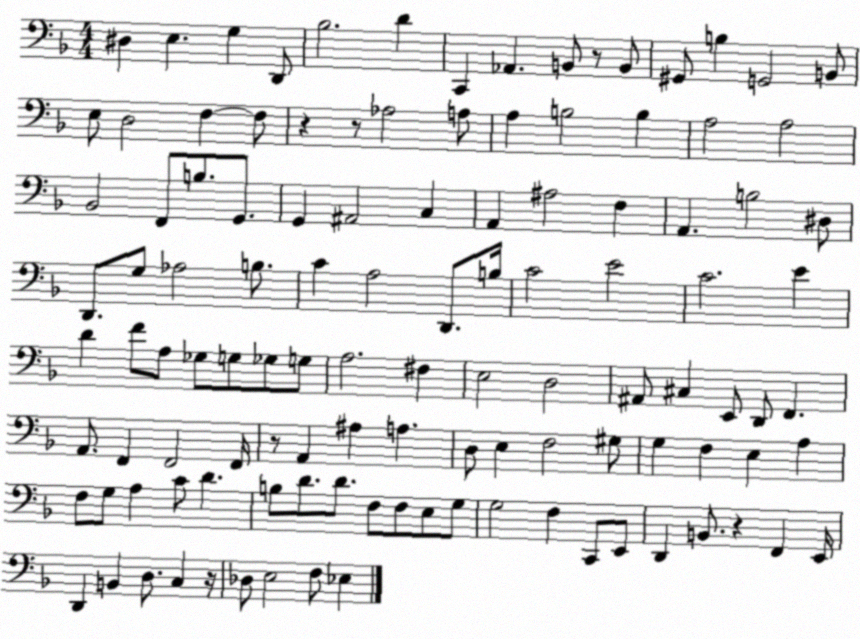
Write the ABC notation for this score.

X:1
T:
M:4/4
L:1/8
K:F clef=bass
^D,2 E,3 G,2 =D,, | B,6 D2 | C,,2 _A,,3 =B,, z =B,, | ^G,, =B,2 =G,,4 =B,, |
E, D,4 F,2- F, | z2 z _A,4 =A, | A,2 =B,4 =B,2 | A,4 A,4 |
B,,4 F,, =B,3/2 G,,3/2 | G,,2 ^A,,4 C,2 | A,,2 ^A,4 F,2 | A,,3 =B,4 ^D, |
D,,3/2 G, _A,4 =B,3/2 | C2 A,4 D,,3/2 =B,/2 | C4 E4 | C6 E2 |
D2 F A, _G, =G, _G, =G, | A,6 ^F,2 | E,4 D,4 | ^A,, ^C,2 E,, D,, F,,3 |
A,,3/2 F,,2 F,,4 F,,/2 | z A,,2 ^A,2 =A,3 | D, E,2 F,4 ^G, | G,2 F,2 E,2 A,2 |
F, G, A,2 C D3 | =B, D3/2 D3/2 F, F, E, G, | G,4 F,2 C,, E,, | D,,2 =B,,3/2 z2 F,,2 E,,/2 |
D,,2 =B,,2 D,3/2 C,2 z/2 | _D, E,4 F, _E,2 |]